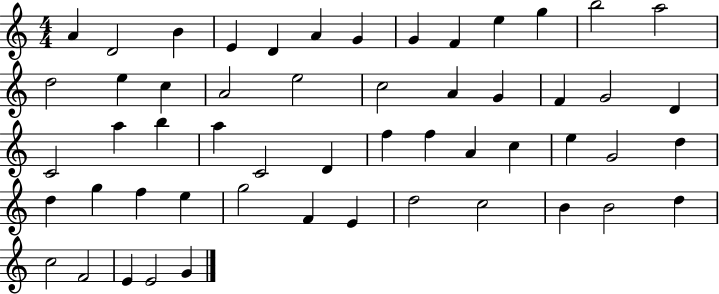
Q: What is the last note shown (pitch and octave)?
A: G4